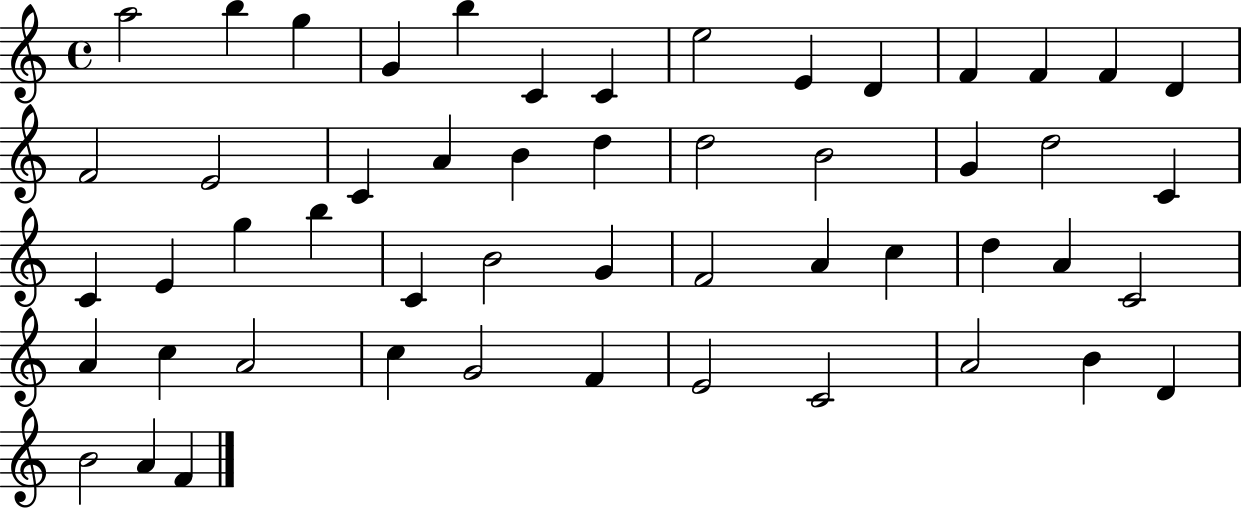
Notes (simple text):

A5/h B5/q G5/q G4/q B5/q C4/q C4/q E5/h E4/q D4/q F4/q F4/q F4/q D4/q F4/h E4/h C4/q A4/q B4/q D5/q D5/h B4/h G4/q D5/h C4/q C4/q E4/q G5/q B5/q C4/q B4/h G4/q F4/h A4/q C5/q D5/q A4/q C4/h A4/q C5/q A4/h C5/q G4/h F4/q E4/h C4/h A4/h B4/q D4/q B4/h A4/q F4/q